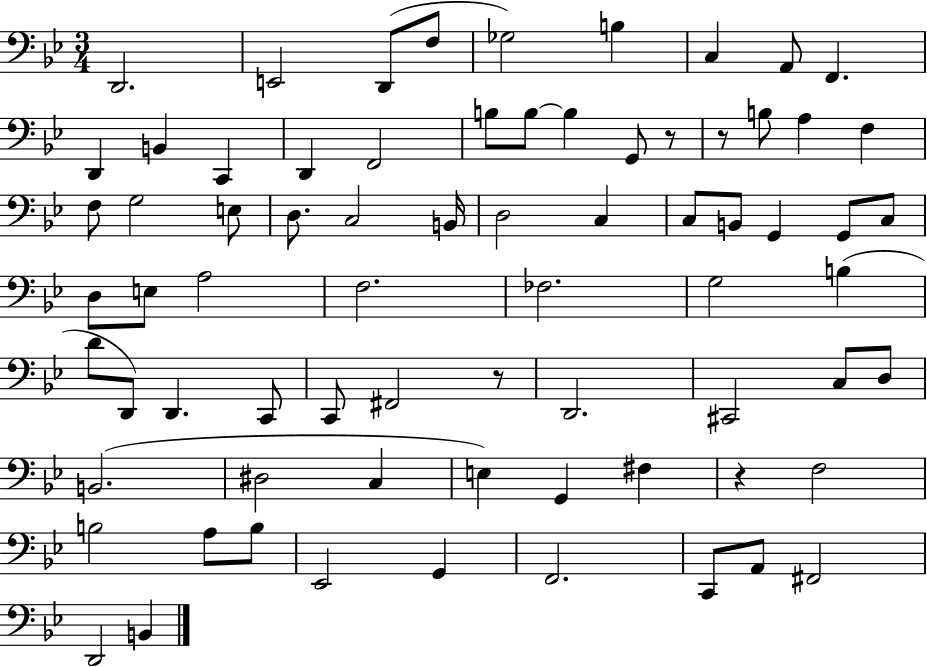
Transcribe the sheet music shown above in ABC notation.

X:1
T:
M:3/4
L:1/8
K:Bb clef=bass
D,,6 | =E,,4 (D,, F, | _G,4) =B,2 | C,2 A,, F,,3 |
D,,2 =B,,2 C,,2 | D,,2 F,,4 | =B, =B,- =B,2 G,, z | z =B, A,2 F,2 |
F, G,4 =E, | D,3/2 C,4 =B,,/2 | D,4 C,2 | C, =B,, G,,2 G,, C, |
D, =E, A,4 | F,6 | _F,6 | G,4 (=B,2 |
D D,,) D,,3 C,, | C,, ^F,,4 z | D,,6 | ^C,,4 =C, D, |
(=B,,6 | ^D,4 C,2 | =E,2) G,,2 ^F,2 | z2 F,4 |
=B,4 A, =B, | E,,4 G,,2 | F,,6 | C,, A,, ^F,,4 |
D,,4 =B,,2 |]